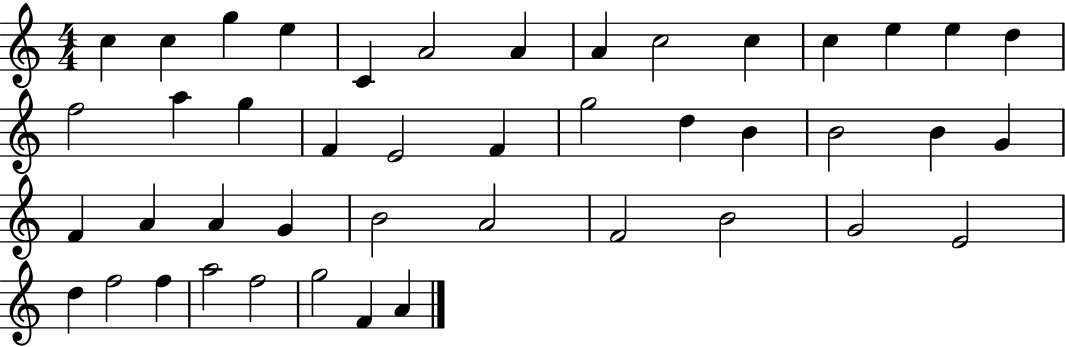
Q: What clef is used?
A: treble